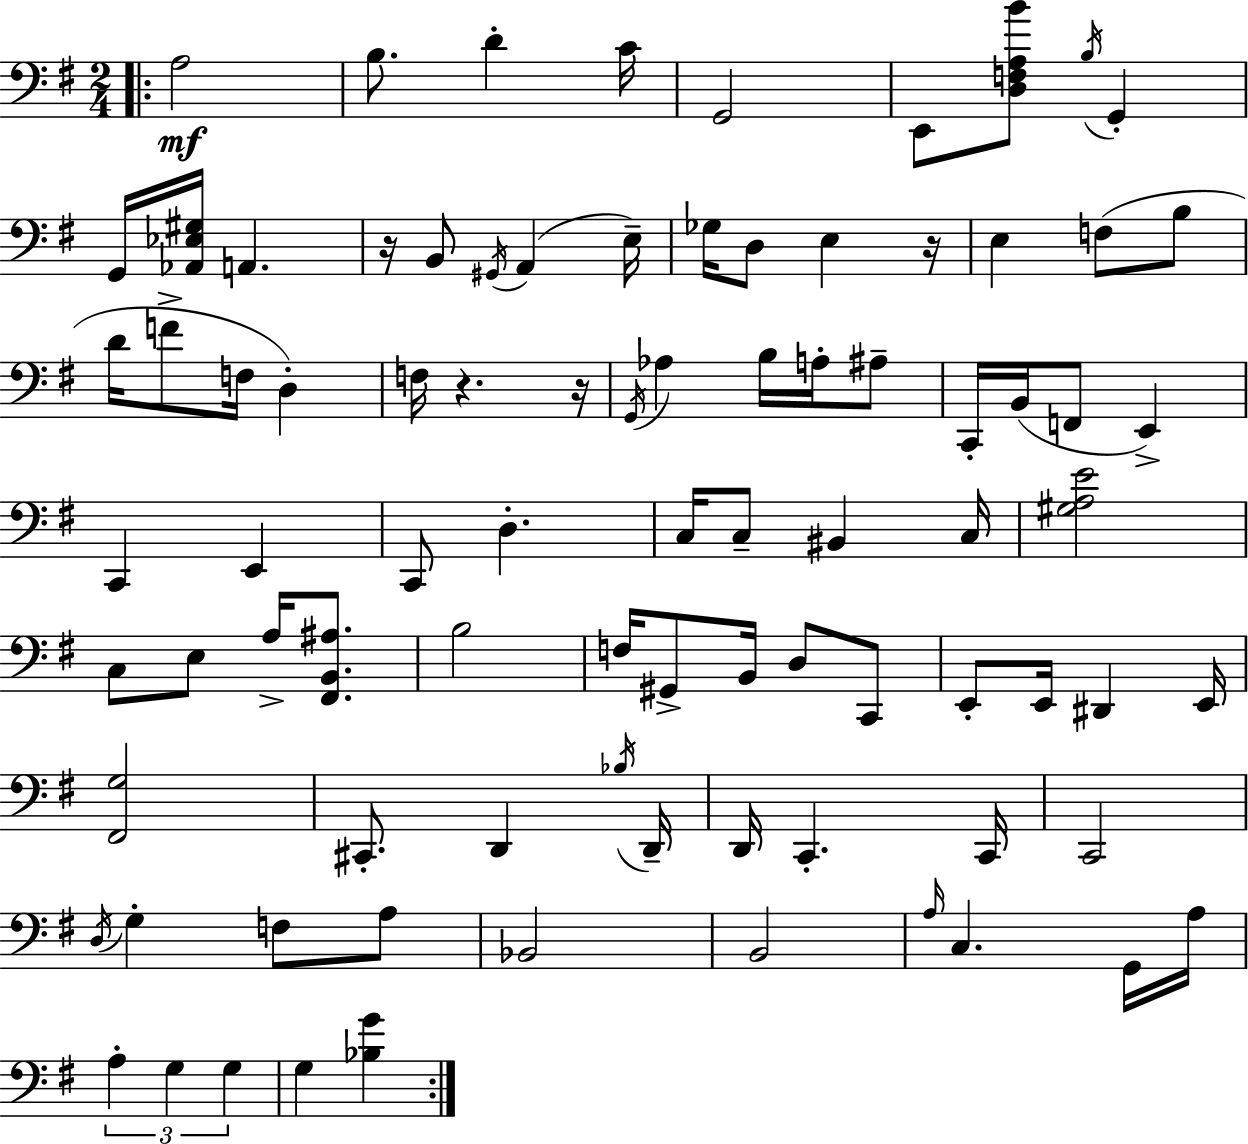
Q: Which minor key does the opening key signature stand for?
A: E minor